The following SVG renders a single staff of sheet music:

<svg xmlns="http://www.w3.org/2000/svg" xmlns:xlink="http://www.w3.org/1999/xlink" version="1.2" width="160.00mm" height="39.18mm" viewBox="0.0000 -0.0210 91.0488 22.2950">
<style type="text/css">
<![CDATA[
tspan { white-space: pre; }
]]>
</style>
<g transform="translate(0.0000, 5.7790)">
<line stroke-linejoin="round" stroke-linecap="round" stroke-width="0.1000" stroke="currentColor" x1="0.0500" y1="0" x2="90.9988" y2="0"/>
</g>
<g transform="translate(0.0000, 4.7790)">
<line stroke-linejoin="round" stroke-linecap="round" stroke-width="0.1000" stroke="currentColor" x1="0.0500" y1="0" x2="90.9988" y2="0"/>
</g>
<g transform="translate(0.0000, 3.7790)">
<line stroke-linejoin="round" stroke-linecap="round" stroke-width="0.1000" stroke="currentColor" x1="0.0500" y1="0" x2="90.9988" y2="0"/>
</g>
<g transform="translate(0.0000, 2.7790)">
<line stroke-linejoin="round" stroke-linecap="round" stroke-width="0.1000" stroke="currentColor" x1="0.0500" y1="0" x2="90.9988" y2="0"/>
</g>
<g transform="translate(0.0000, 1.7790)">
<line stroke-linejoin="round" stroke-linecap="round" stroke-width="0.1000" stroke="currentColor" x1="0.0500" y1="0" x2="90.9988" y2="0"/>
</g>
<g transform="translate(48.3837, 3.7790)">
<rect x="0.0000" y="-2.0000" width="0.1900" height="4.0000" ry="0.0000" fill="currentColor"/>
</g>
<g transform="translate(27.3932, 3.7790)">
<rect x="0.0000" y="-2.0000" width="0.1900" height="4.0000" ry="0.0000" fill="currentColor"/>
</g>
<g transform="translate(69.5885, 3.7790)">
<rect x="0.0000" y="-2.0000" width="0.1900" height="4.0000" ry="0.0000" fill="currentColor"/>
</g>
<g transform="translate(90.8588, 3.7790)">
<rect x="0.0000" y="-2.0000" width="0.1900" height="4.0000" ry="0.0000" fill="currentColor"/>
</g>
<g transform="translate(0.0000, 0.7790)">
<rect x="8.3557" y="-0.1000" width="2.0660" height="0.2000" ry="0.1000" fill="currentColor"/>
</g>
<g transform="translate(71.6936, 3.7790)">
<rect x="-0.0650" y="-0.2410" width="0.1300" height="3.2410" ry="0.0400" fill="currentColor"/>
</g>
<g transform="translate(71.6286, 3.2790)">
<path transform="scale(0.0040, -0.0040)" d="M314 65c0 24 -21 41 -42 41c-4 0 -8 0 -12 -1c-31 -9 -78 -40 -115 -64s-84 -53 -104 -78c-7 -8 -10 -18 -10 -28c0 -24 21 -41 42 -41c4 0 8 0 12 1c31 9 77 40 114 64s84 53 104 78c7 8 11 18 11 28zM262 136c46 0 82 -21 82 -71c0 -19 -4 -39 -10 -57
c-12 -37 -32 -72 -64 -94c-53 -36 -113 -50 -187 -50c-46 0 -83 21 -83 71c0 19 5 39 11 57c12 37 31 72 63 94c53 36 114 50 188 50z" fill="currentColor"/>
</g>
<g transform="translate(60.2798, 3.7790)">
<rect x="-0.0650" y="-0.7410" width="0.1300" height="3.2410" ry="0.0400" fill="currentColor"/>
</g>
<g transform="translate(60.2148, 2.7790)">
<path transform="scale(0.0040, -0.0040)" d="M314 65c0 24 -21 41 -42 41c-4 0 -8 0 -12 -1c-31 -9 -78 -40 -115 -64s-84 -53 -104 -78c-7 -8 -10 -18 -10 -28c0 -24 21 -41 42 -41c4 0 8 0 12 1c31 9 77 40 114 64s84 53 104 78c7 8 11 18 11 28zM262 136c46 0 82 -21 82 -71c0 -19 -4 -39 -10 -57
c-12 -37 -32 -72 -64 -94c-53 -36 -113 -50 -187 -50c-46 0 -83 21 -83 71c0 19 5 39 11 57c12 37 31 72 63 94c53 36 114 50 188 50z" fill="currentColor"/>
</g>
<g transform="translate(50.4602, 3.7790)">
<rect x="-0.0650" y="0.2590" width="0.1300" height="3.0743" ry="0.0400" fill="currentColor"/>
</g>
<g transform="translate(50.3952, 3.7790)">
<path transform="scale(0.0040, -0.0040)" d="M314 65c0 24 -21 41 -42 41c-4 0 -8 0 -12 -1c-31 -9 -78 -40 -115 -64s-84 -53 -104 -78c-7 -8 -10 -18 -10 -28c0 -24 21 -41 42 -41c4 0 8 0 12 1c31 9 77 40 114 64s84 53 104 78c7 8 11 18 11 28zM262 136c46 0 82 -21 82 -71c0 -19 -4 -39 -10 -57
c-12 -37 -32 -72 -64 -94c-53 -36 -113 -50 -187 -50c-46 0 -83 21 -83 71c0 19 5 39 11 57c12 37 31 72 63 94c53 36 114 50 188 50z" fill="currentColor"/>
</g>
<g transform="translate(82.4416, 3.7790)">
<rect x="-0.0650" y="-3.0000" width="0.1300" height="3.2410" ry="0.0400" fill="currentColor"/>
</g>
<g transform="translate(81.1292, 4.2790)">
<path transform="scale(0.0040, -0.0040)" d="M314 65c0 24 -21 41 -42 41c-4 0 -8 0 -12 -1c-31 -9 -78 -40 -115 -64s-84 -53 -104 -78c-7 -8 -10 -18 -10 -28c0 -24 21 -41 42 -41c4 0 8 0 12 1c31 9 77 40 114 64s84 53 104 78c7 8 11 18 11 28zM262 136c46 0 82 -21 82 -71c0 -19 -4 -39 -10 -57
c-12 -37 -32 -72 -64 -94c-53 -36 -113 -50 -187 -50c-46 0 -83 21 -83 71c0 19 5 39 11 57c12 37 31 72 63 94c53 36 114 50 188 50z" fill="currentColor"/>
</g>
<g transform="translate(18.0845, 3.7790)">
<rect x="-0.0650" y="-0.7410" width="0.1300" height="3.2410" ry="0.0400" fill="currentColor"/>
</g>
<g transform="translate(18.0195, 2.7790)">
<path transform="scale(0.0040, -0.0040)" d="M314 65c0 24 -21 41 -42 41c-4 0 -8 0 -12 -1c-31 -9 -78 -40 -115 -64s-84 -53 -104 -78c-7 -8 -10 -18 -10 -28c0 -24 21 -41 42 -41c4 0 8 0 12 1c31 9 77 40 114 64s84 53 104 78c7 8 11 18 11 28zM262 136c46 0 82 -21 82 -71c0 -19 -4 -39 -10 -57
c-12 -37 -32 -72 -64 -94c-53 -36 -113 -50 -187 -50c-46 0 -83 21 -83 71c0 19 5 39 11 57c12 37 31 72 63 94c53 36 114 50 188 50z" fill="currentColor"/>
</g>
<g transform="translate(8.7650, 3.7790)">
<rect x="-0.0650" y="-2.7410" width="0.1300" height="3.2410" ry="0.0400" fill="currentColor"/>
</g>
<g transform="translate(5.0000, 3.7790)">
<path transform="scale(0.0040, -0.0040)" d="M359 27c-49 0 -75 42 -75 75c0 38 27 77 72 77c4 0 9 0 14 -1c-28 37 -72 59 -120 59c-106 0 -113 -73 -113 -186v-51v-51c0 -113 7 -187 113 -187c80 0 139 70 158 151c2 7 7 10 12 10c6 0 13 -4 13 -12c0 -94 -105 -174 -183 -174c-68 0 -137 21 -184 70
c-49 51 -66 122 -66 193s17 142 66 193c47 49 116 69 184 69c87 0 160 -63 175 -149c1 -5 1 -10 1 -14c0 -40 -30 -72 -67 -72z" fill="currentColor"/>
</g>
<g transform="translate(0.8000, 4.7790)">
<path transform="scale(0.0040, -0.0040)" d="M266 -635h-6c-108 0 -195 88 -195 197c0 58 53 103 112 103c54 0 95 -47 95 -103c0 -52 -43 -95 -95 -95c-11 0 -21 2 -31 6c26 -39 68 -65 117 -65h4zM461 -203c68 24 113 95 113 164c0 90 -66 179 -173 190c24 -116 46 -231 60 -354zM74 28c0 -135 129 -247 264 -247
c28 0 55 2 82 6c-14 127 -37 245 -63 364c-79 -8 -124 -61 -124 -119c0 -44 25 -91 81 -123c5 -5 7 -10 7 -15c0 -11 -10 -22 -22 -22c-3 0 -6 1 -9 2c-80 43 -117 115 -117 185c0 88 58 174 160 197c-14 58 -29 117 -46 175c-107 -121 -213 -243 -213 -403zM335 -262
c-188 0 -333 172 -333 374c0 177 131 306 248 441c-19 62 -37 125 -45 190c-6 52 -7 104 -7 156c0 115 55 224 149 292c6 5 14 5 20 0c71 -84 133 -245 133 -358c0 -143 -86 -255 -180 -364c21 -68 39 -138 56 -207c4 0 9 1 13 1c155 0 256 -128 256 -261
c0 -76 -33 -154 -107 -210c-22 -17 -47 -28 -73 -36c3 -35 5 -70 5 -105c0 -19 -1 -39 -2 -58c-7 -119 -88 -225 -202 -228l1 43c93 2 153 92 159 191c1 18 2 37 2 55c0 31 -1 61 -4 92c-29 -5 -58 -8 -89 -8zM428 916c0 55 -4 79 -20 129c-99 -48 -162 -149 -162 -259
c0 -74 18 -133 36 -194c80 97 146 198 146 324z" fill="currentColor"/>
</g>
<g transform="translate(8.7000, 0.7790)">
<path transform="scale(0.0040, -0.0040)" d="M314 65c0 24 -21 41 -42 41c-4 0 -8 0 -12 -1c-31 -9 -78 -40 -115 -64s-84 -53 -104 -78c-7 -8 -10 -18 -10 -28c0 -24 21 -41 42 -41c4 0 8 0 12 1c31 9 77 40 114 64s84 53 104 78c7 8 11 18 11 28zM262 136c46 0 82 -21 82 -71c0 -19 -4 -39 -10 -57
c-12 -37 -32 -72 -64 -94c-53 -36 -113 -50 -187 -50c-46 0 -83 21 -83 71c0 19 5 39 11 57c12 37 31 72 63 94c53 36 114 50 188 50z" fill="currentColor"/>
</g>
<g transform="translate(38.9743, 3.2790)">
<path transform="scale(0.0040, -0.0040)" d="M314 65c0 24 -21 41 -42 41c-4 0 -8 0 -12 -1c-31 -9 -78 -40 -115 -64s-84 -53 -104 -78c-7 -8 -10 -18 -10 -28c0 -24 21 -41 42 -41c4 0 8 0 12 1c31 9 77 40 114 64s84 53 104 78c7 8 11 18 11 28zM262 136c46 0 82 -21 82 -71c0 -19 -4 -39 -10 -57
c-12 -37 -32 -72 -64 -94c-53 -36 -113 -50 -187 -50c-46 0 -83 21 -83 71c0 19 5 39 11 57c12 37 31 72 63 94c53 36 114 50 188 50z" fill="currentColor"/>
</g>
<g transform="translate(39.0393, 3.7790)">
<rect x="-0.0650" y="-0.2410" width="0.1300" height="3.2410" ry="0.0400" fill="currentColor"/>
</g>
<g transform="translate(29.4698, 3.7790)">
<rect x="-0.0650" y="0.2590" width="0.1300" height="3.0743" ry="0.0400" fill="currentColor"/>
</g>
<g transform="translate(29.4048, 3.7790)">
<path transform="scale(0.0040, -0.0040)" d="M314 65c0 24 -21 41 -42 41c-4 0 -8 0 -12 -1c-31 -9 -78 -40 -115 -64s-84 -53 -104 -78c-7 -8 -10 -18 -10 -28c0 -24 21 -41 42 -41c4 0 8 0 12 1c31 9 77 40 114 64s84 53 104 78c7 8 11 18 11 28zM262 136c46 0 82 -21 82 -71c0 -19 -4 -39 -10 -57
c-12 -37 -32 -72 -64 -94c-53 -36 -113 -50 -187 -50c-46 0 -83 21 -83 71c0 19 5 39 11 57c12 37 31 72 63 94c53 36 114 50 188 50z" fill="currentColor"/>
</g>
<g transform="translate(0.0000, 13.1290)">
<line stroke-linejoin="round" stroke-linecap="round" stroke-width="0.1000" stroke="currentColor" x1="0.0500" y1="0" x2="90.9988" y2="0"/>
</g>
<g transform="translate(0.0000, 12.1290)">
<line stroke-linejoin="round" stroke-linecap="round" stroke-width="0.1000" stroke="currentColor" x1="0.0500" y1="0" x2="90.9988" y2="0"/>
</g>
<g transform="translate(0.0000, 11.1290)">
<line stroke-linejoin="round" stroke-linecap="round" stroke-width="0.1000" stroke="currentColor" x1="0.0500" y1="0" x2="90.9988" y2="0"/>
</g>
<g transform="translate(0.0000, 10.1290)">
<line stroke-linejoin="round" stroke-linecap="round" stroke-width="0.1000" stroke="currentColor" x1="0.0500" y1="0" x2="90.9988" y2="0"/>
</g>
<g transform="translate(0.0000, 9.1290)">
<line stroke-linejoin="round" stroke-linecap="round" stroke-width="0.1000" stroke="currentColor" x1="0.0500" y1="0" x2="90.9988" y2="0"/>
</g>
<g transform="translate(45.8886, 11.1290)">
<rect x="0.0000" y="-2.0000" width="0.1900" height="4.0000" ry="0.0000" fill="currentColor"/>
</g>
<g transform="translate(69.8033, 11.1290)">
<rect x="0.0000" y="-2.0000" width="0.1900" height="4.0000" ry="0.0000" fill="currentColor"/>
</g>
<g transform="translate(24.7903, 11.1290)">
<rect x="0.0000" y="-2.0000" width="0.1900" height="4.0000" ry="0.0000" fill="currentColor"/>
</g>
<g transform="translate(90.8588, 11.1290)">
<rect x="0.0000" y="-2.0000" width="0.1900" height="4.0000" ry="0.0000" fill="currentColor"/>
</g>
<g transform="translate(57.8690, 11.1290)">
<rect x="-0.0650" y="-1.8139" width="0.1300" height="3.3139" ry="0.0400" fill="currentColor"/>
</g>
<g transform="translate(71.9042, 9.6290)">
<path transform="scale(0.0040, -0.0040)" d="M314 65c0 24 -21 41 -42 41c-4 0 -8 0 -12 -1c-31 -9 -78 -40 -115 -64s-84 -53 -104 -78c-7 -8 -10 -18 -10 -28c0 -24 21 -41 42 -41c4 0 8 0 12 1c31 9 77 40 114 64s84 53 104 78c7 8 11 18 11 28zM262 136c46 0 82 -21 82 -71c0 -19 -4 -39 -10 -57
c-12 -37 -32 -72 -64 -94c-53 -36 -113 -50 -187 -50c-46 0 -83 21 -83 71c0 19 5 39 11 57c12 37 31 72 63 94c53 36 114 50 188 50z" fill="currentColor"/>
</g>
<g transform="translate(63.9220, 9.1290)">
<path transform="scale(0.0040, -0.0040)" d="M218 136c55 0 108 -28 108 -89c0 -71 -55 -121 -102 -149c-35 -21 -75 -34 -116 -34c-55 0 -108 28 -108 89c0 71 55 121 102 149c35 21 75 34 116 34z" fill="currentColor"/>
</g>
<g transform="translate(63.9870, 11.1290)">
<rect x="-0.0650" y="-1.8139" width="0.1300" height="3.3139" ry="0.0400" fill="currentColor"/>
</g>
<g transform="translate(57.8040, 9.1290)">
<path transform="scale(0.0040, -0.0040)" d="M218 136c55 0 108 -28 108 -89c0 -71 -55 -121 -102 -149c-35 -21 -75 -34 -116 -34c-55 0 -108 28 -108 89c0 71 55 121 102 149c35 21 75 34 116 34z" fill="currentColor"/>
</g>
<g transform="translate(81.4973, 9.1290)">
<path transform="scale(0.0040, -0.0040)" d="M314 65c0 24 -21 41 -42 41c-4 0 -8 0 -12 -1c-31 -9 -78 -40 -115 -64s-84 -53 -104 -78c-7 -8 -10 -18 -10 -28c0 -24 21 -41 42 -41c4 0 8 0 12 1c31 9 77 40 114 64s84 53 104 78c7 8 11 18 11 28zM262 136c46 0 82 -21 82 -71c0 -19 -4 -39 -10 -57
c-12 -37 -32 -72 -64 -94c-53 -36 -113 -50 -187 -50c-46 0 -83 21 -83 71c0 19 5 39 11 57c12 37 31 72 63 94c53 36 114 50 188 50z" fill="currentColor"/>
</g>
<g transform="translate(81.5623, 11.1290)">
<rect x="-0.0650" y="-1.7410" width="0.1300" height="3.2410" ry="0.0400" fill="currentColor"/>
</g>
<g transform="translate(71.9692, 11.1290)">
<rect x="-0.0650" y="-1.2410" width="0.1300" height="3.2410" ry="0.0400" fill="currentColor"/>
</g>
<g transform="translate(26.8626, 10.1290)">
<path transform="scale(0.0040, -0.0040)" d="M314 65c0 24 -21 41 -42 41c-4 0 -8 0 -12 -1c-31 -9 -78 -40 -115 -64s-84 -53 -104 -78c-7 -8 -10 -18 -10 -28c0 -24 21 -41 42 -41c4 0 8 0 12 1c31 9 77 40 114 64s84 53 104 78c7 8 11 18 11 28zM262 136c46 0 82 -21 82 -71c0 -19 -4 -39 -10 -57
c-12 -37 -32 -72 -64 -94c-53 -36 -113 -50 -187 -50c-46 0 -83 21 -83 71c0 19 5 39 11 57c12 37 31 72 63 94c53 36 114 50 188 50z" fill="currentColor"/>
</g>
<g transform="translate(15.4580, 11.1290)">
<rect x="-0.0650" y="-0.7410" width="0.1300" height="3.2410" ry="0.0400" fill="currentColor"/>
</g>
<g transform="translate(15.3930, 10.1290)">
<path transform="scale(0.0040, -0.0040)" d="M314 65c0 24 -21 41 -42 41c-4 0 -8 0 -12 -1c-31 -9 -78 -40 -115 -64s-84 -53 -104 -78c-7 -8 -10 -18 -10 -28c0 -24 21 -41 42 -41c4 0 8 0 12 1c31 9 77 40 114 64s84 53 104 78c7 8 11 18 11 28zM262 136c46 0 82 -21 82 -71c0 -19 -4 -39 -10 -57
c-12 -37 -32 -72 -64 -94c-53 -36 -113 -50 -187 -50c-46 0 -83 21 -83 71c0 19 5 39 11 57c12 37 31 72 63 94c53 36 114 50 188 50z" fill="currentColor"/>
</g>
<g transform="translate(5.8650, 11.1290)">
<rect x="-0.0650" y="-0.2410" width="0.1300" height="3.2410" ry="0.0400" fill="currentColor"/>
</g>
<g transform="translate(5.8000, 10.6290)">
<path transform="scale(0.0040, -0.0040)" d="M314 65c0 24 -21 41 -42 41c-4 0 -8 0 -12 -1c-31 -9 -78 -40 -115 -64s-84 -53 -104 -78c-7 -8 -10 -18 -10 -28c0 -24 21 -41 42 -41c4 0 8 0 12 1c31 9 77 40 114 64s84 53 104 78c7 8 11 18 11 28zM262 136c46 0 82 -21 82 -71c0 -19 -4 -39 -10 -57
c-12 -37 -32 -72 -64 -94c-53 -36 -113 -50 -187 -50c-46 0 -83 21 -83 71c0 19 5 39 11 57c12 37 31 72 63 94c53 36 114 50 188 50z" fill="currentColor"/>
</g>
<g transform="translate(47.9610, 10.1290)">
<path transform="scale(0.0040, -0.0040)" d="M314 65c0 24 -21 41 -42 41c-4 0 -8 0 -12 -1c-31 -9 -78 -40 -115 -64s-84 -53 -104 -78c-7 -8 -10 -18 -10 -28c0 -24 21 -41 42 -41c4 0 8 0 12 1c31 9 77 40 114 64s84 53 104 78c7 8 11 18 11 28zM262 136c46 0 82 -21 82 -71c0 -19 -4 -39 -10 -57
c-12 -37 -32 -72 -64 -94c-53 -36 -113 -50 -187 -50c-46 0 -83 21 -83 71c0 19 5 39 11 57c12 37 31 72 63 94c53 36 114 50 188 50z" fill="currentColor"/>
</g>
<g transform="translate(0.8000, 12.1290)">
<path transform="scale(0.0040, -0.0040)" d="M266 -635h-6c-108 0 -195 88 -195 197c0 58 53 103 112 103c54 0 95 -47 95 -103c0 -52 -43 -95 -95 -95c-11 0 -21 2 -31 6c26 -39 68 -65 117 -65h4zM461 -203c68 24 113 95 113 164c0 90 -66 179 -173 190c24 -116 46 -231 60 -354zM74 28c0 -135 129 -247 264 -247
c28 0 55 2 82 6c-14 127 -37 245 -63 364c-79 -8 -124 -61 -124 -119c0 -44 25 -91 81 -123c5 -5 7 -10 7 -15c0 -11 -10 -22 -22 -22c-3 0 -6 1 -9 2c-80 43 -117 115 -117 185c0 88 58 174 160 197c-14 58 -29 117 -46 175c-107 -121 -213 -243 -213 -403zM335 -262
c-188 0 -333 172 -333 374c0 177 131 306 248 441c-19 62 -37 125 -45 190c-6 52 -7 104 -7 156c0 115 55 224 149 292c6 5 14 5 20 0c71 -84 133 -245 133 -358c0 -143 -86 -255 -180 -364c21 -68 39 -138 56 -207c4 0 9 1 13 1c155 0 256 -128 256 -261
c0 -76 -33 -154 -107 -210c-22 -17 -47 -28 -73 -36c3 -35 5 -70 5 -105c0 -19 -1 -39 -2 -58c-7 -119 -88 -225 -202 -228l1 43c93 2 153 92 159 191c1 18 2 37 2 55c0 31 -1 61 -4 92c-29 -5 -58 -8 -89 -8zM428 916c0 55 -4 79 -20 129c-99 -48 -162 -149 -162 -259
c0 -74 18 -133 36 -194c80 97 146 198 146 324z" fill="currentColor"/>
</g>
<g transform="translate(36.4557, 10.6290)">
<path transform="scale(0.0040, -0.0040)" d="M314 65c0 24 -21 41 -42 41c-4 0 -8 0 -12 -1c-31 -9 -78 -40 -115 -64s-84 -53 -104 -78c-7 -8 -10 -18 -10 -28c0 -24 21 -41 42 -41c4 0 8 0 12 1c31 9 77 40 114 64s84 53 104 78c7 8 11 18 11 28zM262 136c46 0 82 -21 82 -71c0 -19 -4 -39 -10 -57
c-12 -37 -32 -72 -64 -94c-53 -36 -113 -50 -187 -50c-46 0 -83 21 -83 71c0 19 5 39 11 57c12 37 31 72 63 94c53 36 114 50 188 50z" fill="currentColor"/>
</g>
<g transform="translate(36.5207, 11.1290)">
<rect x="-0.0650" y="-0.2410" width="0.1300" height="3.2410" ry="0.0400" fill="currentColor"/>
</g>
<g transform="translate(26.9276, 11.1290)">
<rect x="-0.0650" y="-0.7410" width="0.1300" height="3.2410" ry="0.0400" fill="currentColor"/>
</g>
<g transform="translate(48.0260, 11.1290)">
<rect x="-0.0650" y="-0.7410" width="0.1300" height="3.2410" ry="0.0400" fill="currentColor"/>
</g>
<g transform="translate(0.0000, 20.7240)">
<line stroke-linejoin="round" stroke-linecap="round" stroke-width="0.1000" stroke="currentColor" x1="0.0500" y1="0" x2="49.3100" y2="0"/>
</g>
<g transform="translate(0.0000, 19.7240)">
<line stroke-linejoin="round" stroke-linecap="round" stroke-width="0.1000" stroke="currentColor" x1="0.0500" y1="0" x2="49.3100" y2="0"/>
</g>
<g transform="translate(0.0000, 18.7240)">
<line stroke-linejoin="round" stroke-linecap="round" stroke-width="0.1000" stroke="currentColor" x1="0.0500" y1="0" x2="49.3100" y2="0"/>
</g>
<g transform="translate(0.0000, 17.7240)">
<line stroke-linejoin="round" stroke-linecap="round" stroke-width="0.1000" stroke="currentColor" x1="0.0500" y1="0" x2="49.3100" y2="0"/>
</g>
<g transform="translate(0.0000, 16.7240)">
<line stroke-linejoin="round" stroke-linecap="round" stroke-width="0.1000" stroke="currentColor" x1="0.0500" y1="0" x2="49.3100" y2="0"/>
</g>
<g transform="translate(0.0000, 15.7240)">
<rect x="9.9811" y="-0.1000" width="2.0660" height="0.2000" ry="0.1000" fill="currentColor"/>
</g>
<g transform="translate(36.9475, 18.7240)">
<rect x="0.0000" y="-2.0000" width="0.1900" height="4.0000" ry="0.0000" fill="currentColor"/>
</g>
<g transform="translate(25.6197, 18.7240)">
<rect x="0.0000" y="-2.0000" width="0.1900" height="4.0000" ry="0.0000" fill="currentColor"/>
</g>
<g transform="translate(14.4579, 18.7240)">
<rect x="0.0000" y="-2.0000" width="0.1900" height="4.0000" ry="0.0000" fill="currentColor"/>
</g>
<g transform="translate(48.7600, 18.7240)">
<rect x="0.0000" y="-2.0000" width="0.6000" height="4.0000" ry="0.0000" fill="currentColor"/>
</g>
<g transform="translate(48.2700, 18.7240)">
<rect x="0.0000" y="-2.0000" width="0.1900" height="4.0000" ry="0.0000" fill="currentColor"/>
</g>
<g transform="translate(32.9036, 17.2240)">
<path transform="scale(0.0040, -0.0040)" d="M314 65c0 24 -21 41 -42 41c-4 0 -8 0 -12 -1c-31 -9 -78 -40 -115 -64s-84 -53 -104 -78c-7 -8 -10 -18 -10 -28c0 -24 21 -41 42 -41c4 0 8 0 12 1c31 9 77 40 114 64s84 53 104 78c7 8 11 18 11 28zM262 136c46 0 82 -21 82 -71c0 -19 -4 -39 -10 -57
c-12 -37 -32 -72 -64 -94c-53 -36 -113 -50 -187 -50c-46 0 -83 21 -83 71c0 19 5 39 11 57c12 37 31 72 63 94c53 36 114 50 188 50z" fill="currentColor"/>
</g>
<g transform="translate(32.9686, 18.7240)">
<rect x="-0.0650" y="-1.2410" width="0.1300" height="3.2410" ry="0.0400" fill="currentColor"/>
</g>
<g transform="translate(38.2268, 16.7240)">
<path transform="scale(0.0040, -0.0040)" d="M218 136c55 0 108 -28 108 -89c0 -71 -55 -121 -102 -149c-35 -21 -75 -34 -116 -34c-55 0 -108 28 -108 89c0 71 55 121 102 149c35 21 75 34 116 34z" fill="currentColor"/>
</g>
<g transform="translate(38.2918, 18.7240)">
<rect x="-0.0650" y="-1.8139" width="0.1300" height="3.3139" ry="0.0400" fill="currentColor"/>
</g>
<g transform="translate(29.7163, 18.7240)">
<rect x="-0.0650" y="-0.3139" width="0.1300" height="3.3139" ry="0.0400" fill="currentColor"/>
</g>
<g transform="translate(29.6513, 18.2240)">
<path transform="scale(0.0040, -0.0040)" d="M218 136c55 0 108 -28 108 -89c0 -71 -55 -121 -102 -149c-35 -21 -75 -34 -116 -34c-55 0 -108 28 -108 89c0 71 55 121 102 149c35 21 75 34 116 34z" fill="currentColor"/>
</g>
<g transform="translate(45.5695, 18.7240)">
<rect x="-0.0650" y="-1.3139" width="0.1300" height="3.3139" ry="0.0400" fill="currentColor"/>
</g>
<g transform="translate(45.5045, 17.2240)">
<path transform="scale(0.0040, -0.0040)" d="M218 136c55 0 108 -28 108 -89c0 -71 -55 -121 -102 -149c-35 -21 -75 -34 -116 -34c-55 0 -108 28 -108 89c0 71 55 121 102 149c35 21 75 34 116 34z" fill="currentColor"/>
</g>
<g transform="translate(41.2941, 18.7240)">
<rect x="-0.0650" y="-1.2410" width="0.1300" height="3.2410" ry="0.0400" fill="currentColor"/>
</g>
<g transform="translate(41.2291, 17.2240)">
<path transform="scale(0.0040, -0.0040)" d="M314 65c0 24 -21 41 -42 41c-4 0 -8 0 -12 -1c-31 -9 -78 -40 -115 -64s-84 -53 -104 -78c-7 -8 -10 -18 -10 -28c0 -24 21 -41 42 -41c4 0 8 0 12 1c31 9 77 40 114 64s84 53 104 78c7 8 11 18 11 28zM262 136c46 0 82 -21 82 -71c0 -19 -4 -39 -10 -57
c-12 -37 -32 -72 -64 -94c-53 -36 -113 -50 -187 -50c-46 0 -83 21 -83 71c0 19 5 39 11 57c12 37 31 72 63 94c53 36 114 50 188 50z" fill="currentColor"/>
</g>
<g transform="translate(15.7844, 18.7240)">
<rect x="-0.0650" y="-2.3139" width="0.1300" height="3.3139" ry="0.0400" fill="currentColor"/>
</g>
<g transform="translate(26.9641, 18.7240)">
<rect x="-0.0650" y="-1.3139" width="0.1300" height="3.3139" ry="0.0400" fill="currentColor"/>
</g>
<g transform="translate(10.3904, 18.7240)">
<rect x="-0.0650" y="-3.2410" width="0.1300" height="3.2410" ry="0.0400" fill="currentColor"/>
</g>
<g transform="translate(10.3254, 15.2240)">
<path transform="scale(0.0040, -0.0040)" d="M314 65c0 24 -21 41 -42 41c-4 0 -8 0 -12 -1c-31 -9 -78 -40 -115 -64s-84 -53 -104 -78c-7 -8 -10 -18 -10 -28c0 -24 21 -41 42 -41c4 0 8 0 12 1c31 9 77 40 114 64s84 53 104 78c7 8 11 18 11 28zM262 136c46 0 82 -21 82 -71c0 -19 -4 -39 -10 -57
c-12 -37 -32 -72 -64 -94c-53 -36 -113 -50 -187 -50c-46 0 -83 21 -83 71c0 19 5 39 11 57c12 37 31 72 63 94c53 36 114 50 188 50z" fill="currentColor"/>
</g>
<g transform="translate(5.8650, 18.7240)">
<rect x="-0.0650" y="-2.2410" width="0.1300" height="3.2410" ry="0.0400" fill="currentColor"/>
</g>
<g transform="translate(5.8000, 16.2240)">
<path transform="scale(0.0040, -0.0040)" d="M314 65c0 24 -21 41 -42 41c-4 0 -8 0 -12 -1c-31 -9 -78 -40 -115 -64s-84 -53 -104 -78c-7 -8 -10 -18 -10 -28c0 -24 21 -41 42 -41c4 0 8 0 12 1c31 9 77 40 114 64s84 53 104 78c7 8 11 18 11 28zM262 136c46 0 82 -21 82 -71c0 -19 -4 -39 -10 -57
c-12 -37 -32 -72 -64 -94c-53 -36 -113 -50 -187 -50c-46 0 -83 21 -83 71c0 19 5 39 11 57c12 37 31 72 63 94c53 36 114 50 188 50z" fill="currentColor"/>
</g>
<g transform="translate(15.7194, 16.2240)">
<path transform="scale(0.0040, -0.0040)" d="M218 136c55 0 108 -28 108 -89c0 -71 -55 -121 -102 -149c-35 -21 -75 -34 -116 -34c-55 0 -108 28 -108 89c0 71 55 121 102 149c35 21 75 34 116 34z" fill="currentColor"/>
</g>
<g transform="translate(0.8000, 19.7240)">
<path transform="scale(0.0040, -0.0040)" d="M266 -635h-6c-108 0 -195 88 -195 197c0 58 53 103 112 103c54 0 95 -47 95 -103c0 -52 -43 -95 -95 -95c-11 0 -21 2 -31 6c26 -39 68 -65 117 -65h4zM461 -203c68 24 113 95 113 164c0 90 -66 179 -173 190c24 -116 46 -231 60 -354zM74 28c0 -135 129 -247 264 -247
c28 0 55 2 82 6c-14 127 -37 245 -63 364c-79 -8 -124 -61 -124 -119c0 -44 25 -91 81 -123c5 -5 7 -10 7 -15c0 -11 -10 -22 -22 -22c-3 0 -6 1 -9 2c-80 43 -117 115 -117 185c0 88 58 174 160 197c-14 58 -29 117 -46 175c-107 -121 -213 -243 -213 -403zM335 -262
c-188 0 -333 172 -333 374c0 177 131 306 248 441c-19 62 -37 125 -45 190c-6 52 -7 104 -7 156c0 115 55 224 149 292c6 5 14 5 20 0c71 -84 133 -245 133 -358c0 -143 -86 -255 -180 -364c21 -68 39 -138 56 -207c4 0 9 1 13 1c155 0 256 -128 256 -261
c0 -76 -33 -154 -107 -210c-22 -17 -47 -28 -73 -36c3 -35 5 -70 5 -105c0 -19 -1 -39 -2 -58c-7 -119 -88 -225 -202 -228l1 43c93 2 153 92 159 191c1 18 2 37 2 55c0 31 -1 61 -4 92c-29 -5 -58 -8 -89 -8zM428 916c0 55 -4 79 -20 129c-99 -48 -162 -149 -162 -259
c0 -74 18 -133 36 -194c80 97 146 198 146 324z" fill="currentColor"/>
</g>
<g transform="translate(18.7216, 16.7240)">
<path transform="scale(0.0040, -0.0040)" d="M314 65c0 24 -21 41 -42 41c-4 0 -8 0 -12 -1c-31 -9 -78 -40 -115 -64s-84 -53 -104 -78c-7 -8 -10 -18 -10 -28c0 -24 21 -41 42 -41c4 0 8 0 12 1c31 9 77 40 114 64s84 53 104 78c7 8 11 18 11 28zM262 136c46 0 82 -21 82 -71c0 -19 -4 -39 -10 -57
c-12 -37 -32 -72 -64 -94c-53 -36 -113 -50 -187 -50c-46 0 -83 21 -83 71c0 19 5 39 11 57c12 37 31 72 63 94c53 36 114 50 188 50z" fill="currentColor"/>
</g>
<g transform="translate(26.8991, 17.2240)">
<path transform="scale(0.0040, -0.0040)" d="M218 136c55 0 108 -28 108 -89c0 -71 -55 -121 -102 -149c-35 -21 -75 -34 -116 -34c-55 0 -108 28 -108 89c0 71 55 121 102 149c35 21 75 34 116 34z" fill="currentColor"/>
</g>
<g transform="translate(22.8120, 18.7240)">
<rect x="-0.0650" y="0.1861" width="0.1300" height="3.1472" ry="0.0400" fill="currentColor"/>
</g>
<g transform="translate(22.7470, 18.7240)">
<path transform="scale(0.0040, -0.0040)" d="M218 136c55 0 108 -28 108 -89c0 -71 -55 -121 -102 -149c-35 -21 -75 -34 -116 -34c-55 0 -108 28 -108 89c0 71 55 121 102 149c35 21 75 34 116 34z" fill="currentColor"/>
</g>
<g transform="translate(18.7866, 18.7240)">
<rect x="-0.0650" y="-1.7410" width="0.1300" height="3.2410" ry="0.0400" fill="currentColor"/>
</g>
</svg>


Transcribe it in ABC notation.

X:1
T:
M:C
L:1/8
K:C
a4 d4 | B4 c4 | B4 d4 | c4 A4 |
c4 d4 | d4 c4 | d4 f2 f2 | e4 f4 |
g4 b4 | g2 f4 B2 | e2 c2 e4 | f2 e4 e2 |]